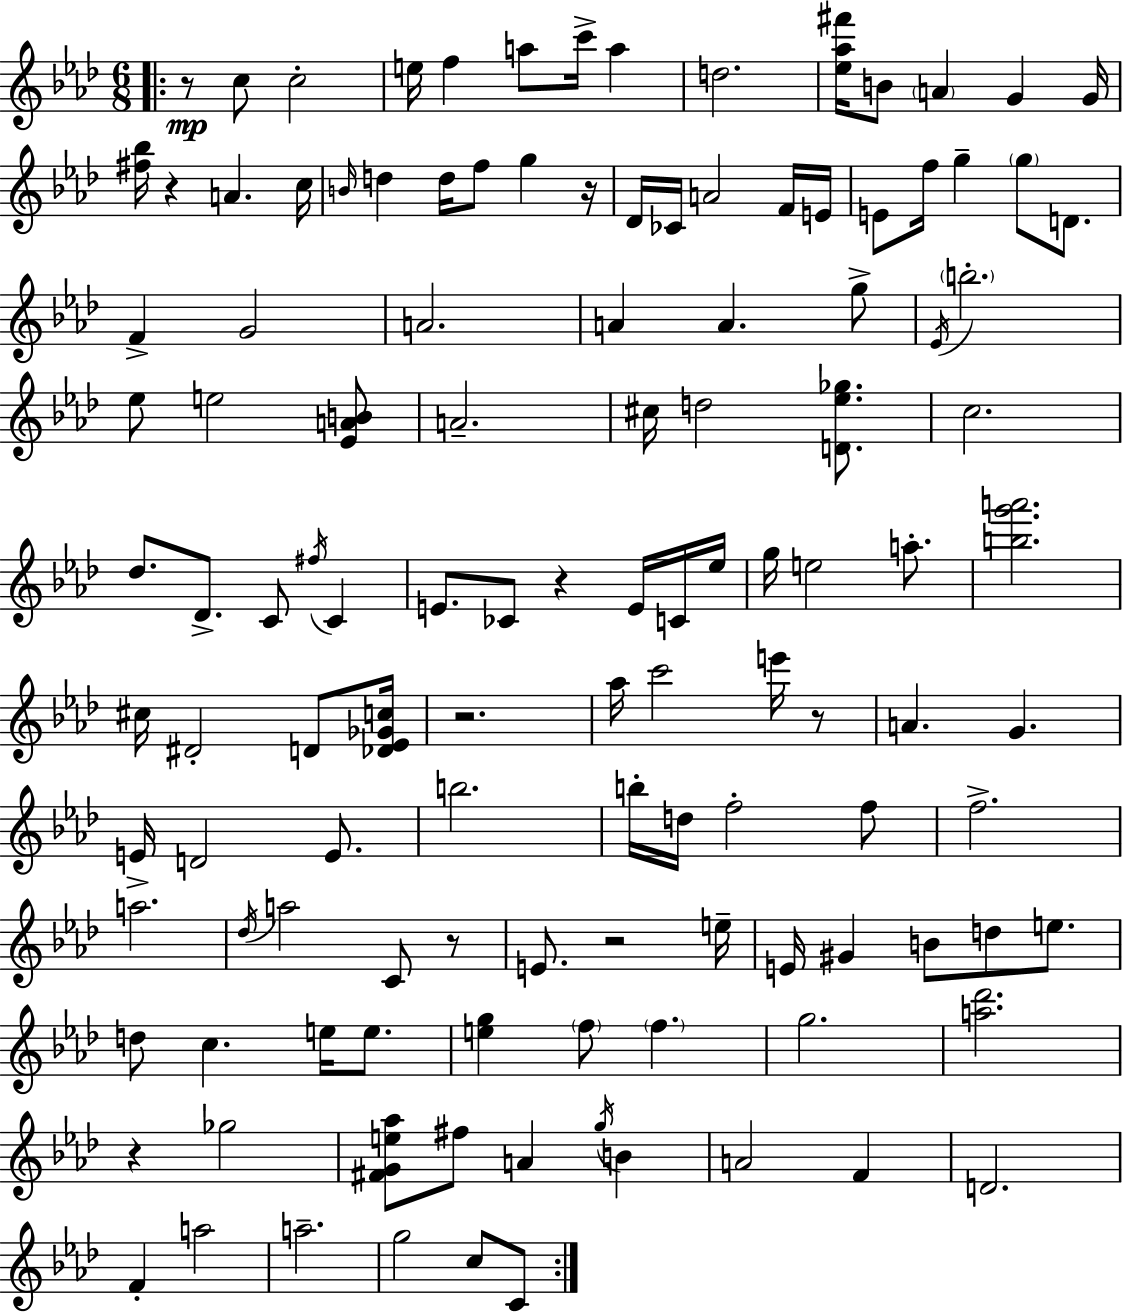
{
  \clef treble
  \numericTimeSignature
  \time 6/8
  \key aes \major
  \repeat volta 2 { \bar ".|:" r8\mp c''8 c''2-. | e''16 f''4 a''8 c'''16-> a''4 | d''2. | <ees'' aes'' fis'''>16 b'8 \parenthesize a'4 g'4 g'16 | \break <fis'' bes''>16 r4 a'4. c''16 | \grace { b'16 } d''4 d''16 f''8 g''4 r16 | des'16 ces'16 a'2 f'16 e'16 | e'8 f''16 g''4-- \parenthesize g''8 d'8. | \break f'4-> g'2 | a'2. | a'4 a'4. g''8-> | \acciaccatura { ees'16 } \parenthesize b''2.-. | \break ees''8 e''2 <ees' a' b'>8 | a'2.-- | cis''16 d''2 <d' ees'' ges''>8. | c''2. | \break des''8. des'8.-> c'8 \acciaccatura { fis''16 } c'4 | e'8. ces'8 r4 e'16 c'16 ees''16 | g''16 e''2 a''8.-. | <b'' g''' a'''>2. | \break cis''16 dis'2-. d'8 <des' ees' ges' c''>16 | r2. | aes''16 c'''2 e'''16 r8 | a'4. g'4. | \break e'16-> d'2 e'8. | b''2. | b''16-. d''16 f''2-. f''8 | f''2.-> | \break a''2. | \acciaccatura { des''16 } a''2 c'8 r8 | e'8. r2 e''16-- | e'16 gis'4 b'8 d''8 e''8. | \break d''8 c''4. e''16 e''8. | <e'' g''>4 \parenthesize f''8 \parenthesize f''4. | g''2. | <a'' des'''>2. | \break r4 ges''2 | <fis' g' e'' aes''>8 fis''8 a'4 \acciaccatura { g''16 } b'4 | a'2 f'4 | d'2. | \break f'4-. a''2 | a''2.-- | g''2 c''8 c'8 | }
}